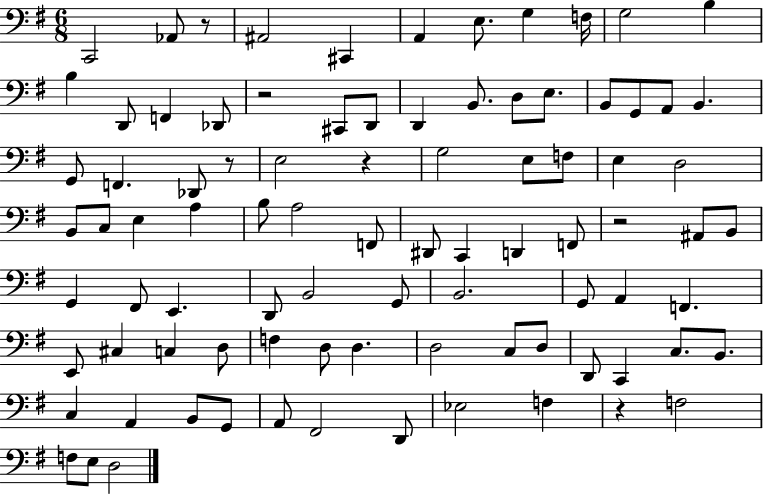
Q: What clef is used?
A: bass